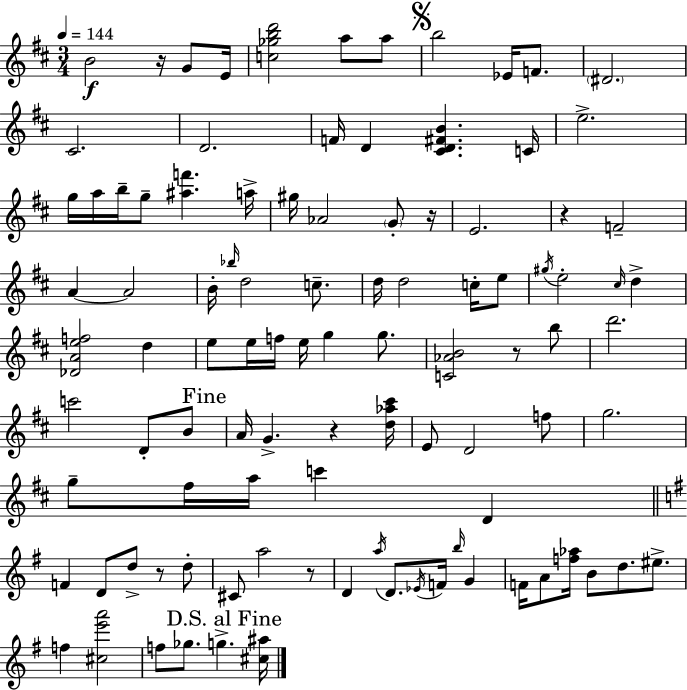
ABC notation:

X:1
T:
M:3/4
L:1/8
Q:1/4=144
K:D
!f!B4 z/2 G E/2 | [=c_gbd']4 a a !segno!| b4 _E/2 =F3/2 | ^D6 |
C6 | D6 | =F/2 D2 [CD^FB]3 =C/2 | !accent!e6 |
g/2 a/2 !tenuto!b/2 !tenuto!g [^a=f']3 !accent!=a/2 | ^g/2 _A4 .=G z/2 | E6 | z2 !tenuto!=F4 |
A2- A4 | .B/2 {_b/2} d4 !tenuto!=c3/2 | d/2 d4 .=c/2 e | {/^g/2} .e4 {c/2} !accent!d2 |
[_DAe=f]4 =d2 | e e/2 =f/2 e/2 g2 g3/2 | [=C_AB]4 z b | d'6 |
=c'4 .D B "^Fine"| A/2 !accent!G3 z2 [d_ac']/2 | E D4 =f | g6 |
!tenuto!g f/2 a/2 =c'2 D2 ||
K:Em
=F2 D !accent!d z .d | ^C a4 z | D2 {/a/2} D3/2 {/_E/2} =F/2 {b/2} G2 | =F/2 A [=f_a]/2 B d3/2 !accent!^e3/2 |
=f2 [^ce'a']4 | =f _g3/2 !accent!=g3 [^c^a]/2 "^D.S. al Fine"|]